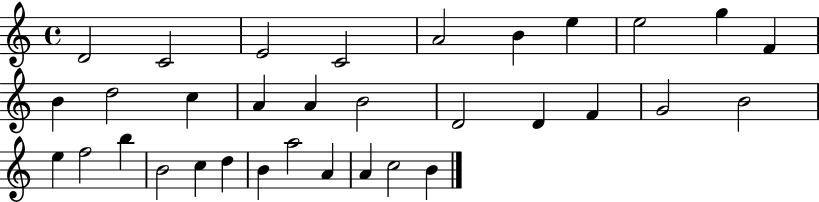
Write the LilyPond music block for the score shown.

{
  \clef treble
  \time 4/4
  \defaultTimeSignature
  \key c \major
  d'2 c'2 | e'2 c'2 | a'2 b'4 e''4 | e''2 g''4 f'4 | \break b'4 d''2 c''4 | a'4 a'4 b'2 | d'2 d'4 f'4 | g'2 b'2 | \break e''4 f''2 b''4 | b'2 c''4 d''4 | b'4 a''2 a'4 | a'4 c''2 b'4 | \break \bar "|."
}